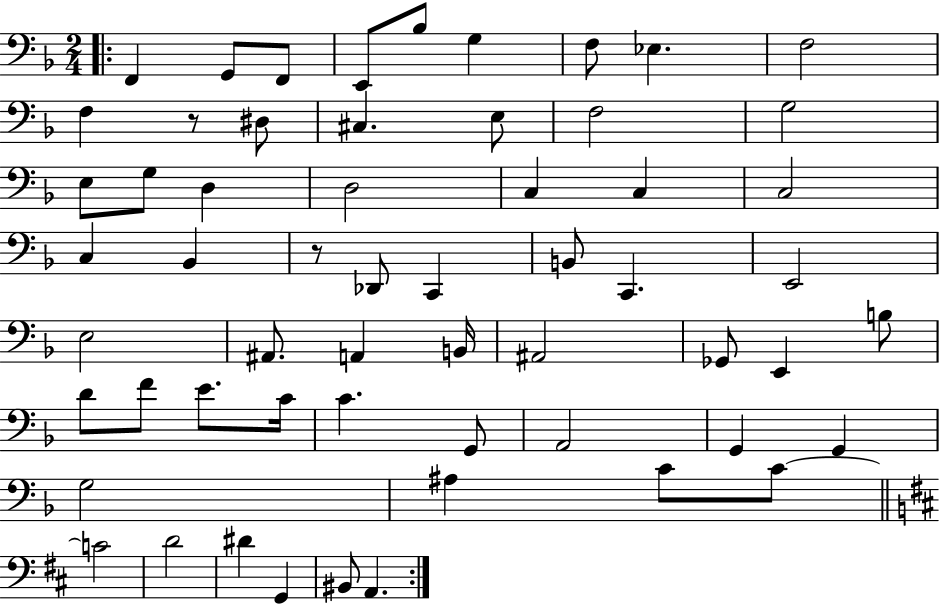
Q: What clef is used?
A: bass